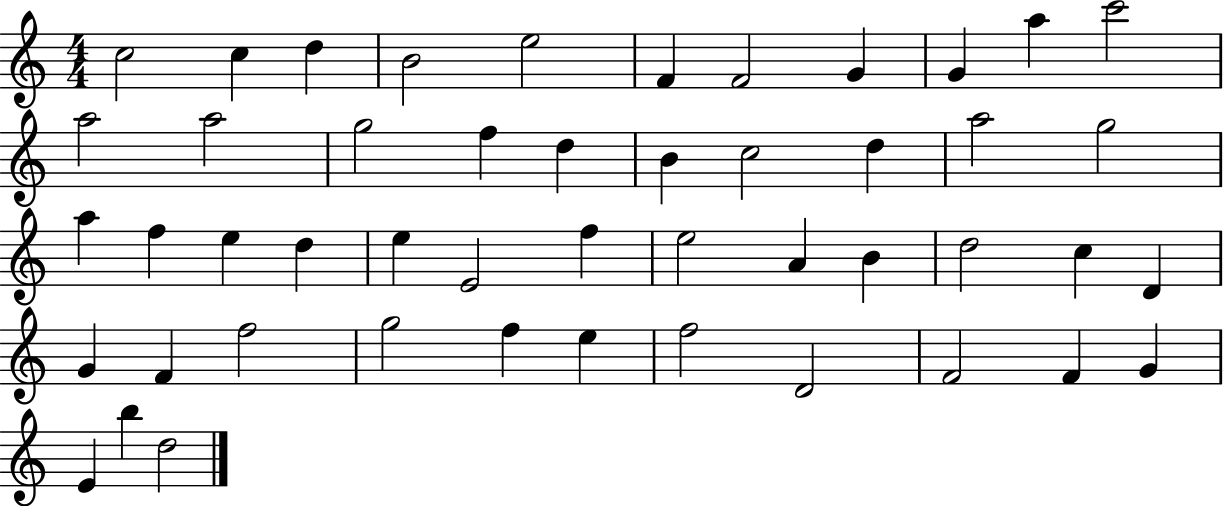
{
  \clef treble
  \numericTimeSignature
  \time 4/4
  \key c \major
  c''2 c''4 d''4 | b'2 e''2 | f'4 f'2 g'4 | g'4 a''4 c'''2 | \break a''2 a''2 | g''2 f''4 d''4 | b'4 c''2 d''4 | a''2 g''2 | \break a''4 f''4 e''4 d''4 | e''4 e'2 f''4 | e''2 a'4 b'4 | d''2 c''4 d'4 | \break g'4 f'4 f''2 | g''2 f''4 e''4 | f''2 d'2 | f'2 f'4 g'4 | \break e'4 b''4 d''2 | \bar "|."
}